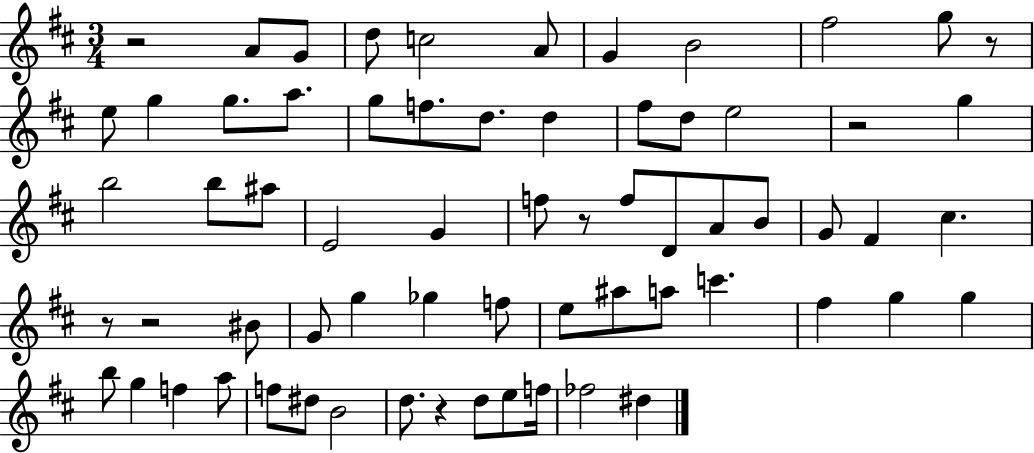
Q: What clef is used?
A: treble